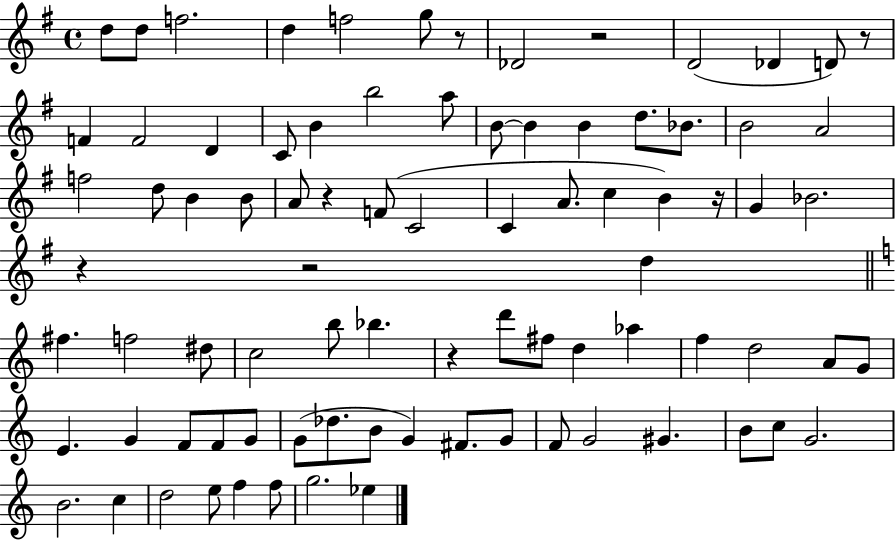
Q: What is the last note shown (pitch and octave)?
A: Eb5